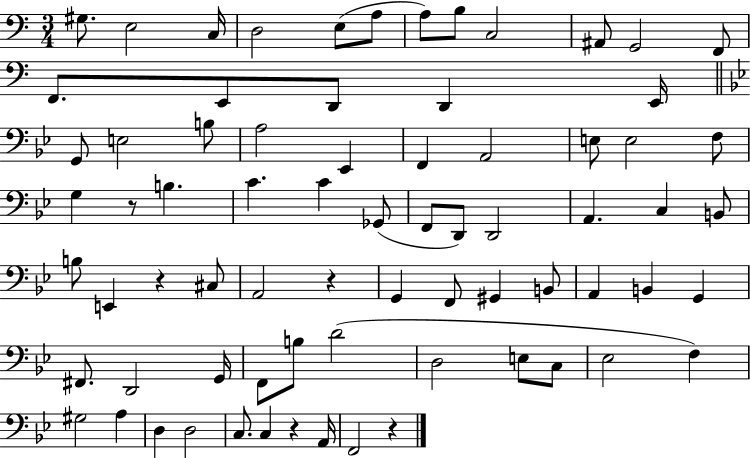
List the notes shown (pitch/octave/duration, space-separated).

G#3/e. E3/h C3/s D3/h E3/e A3/e A3/e B3/e C3/h A#2/e G2/h F2/e F2/e. E2/e D2/e D2/q E2/s G2/e E3/h B3/e A3/h Eb2/q F2/q A2/h E3/e E3/h F3/e G3/q R/e B3/q. C4/q. C4/q Gb2/e F2/e D2/e D2/h A2/q. C3/q B2/e B3/e E2/q R/q C#3/e A2/h R/q G2/q F2/e G#2/q B2/e A2/q B2/q G2/q F#2/e. D2/h G2/s F2/e B3/e D4/h D3/h E3/e C3/e Eb3/h F3/q G#3/h A3/q D3/q D3/h C3/e. C3/q R/q A2/s F2/h R/q